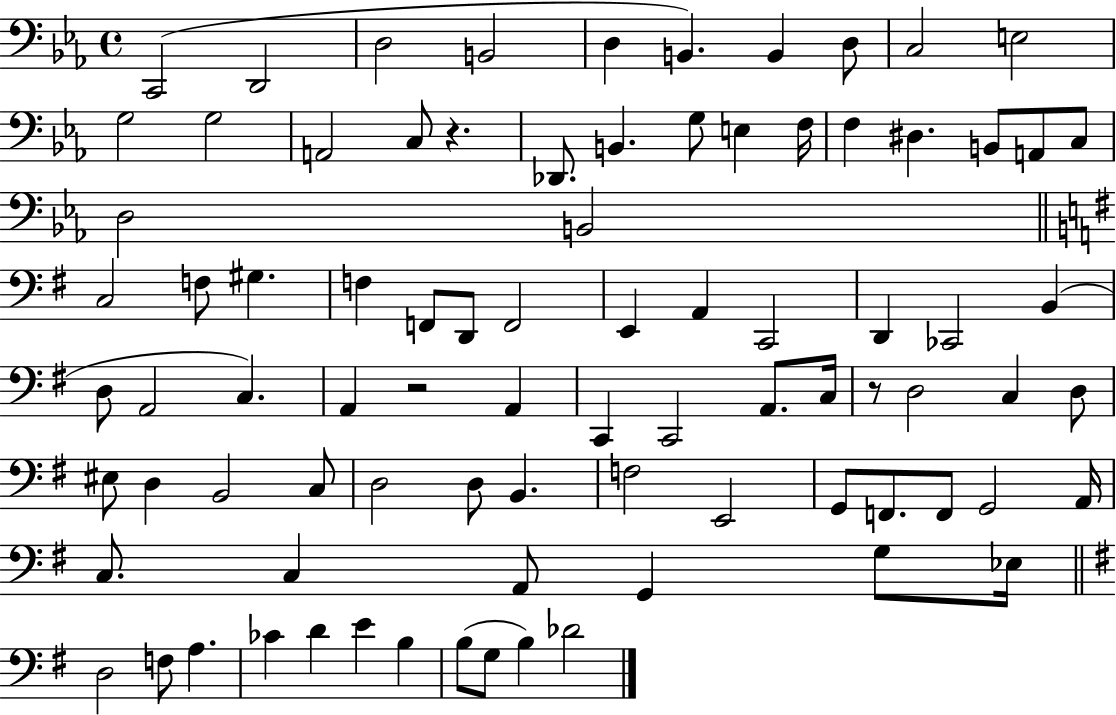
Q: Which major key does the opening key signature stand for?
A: Eb major